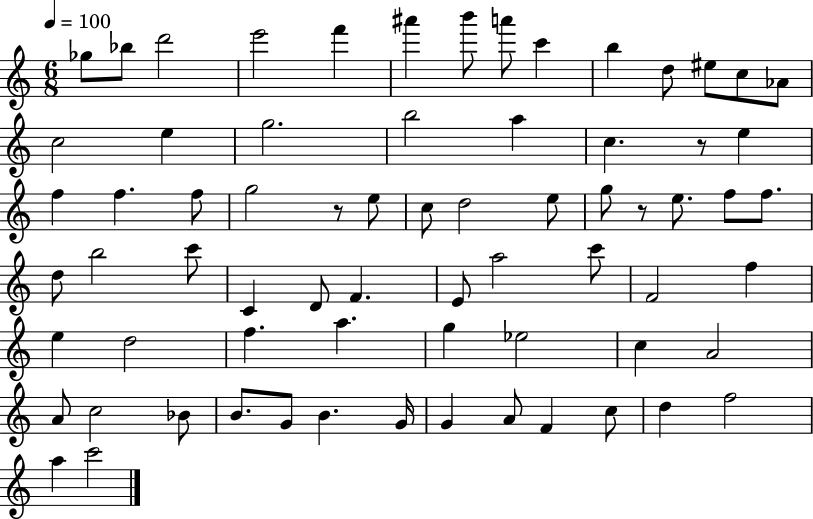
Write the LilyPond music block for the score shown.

{
  \clef treble
  \numericTimeSignature
  \time 6/8
  \key c \major
  \tempo 4 = 100
  ges''8 bes''8 d'''2 | e'''2 f'''4 | ais'''4 b'''8 a'''8 c'''4 | b''4 d''8 eis''8 c''8 aes'8 | \break c''2 e''4 | g''2. | b''2 a''4 | c''4. r8 e''4 | \break f''4 f''4. f''8 | g''2 r8 e''8 | c''8 d''2 e''8 | g''8 r8 e''8. f''8 f''8. | \break d''8 b''2 c'''8 | c'4 d'8 f'4. | e'8 a''2 c'''8 | f'2 f''4 | \break e''4 d''2 | f''4. a''4. | g''4 ees''2 | c''4 a'2 | \break a'8 c''2 bes'8 | b'8. g'8 b'4. g'16 | g'4 a'8 f'4 c''8 | d''4 f''2 | \break a''4 c'''2 | \bar "|."
}